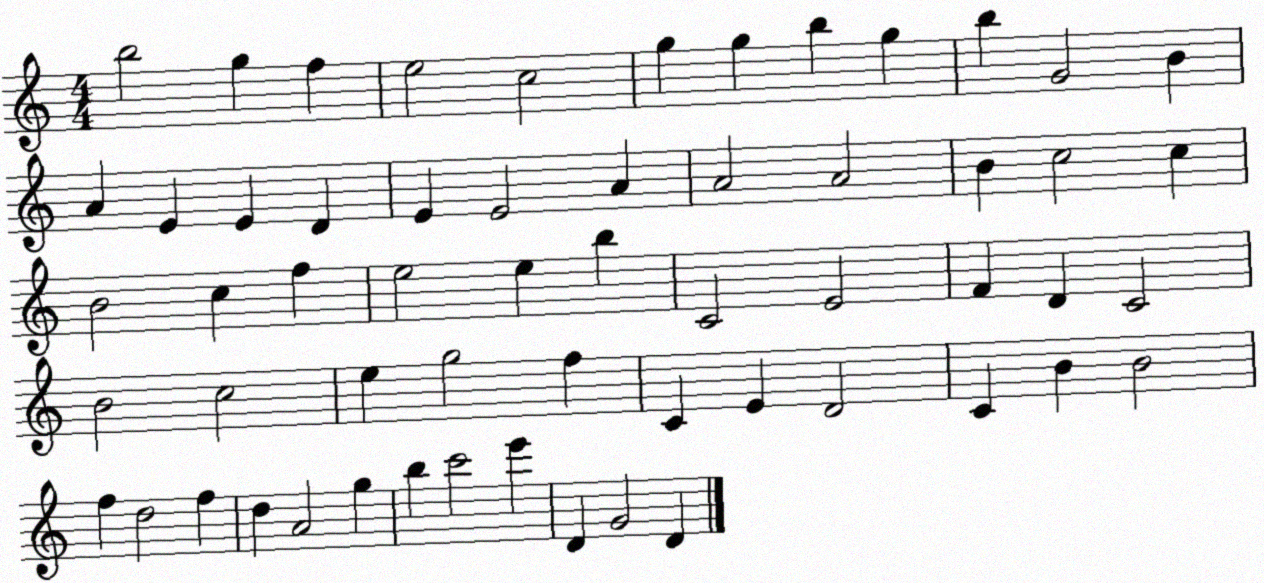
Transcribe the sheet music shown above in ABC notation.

X:1
T:
M:4/4
L:1/8
K:C
b4 g2 f2 | e4 c4 | g2 g2 b2 g2 | b2 G4 B2 |
A2 E2 E2 D2 | E2 E4 A2 | A4 A4 | B2 c4 c2 |
B4 c2 f2 | e4 e2 b2 | C4 E4 | F2 D2 C4 |
B4 c4 | e2 g4 f2 | C2 E2 D4 | C2 B2 B4 |
f2 d4 f2 | d2 A4 g2 | b2 c'4 e'2 | D2 G4 D2 |]